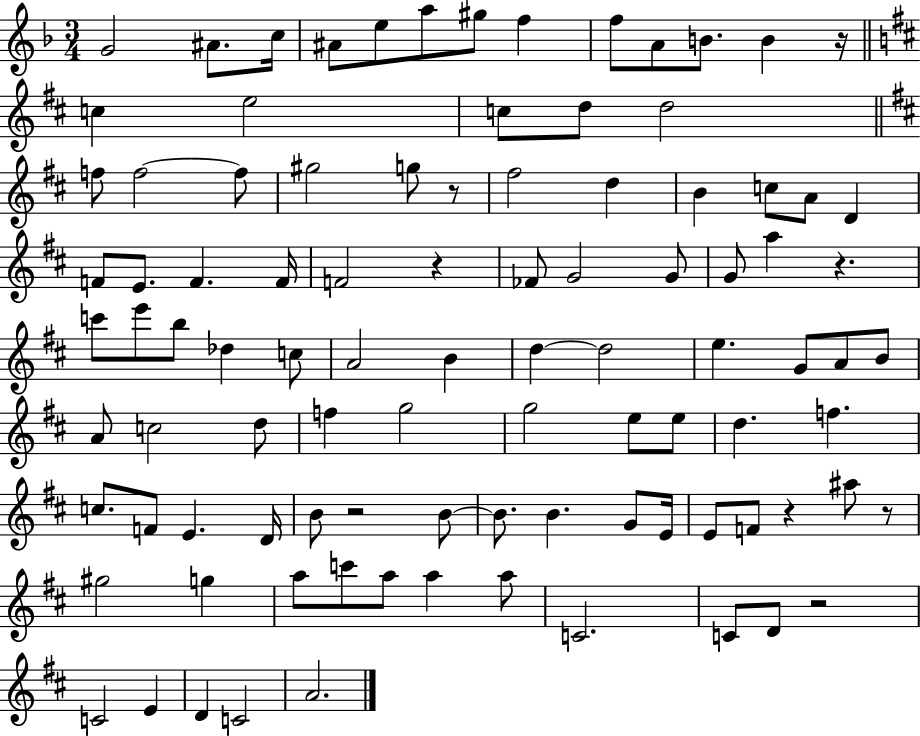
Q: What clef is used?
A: treble